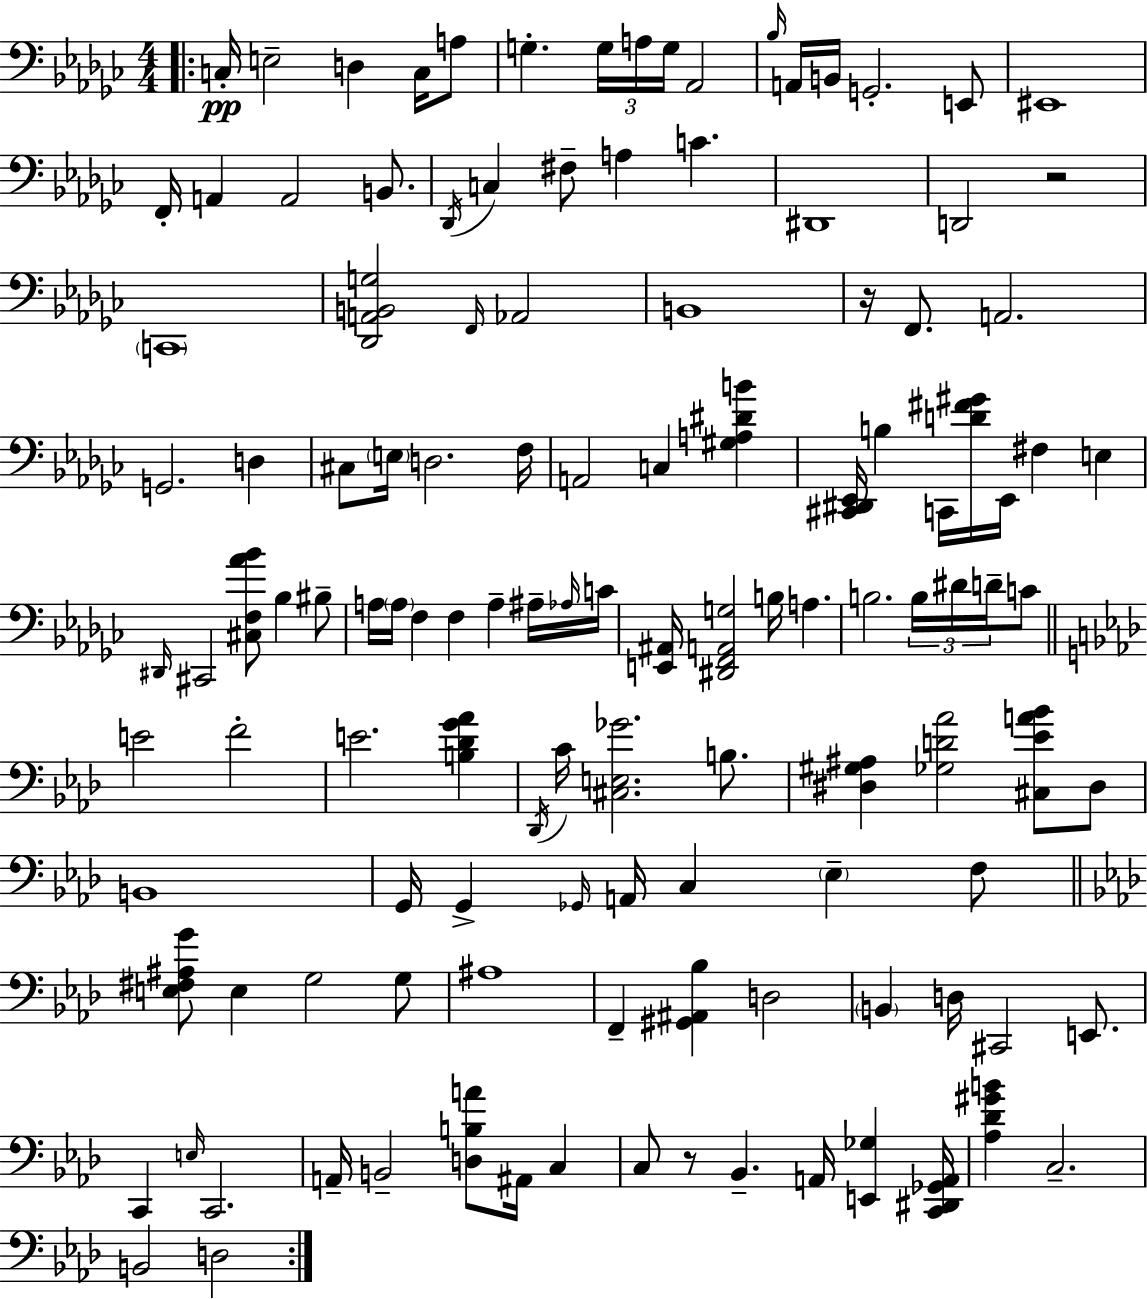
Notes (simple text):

C3/s E3/h D3/q C3/s A3/e G3/q. 3(G3/s A3/s G3/s) Ab2/h {Bb3/s} A2/s B2/s G2/h. E2/e E#2/w F2/s A2/q A2/h B2/e. {Db2/s} C3/q F#3/e A3/q C4/q. D#2/w D2/h R/h C2/w [Db2,A2,B2,G3]/h {F2/s} Ab2/h B2/w R/s F2/e. A2/h. G2/h. D3/q C#3/e E3/s D3/h. F3/s A2/h C3/q [G#3,A3,D#4,B4]/q [C#2,D#2,Eb2]/s B3/q C2/s [D4,F#4,G#4]/s Eb2/s F#3/q E3/q {D#2/s} C#2/h [C#3,F3,Ab4,Bb4]/e Bb3/q B#3/e A3/s A3/s F3/q F3/q A3/q A#3/s {Ab3/s} C4/s [E2,A#2]/s [D#2,F2,A2,G3]/h B3/s A3/q. B3/h. 3(B3/s D#4/s D4/s) C4/e E4/h F4/h E4/h. [B3,Db4,G4,Ab4]/q {Db2/s} C4/s [C#3,E3,Gb4]/h. B3/e. [D#3,G#3,A#3]/q [Gb3,D4,Ab4]/h [C#3,Eb4,A4,Bb4]/e D#3/e B2/w G2/s G2/q {Gb2/s} A2/s C3/q Eb3/q F3/e [E3,F#3,A#3,G4]/e E3/q G3/h G3/e A#3/w F2/q [G#2,A#2,Bb3]/q D3/h B2/q D3/s C#2/h E2/e. C2/q {E3/s} C2/h. A2/s B2/h [D3,B3,A4]/e A#2/s C3/q C3/e R/e Bb2/q. A2/s [E2,Gb3]/q [C2,D#2,Gb2,A2]/s [Ab3,Db4,G#4,B4]/q C3/h. B2/h D3/h